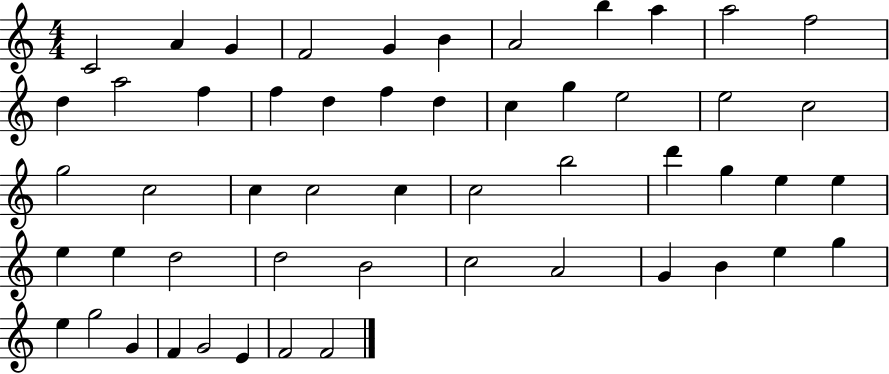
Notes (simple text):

C4/h A4/q G4/q F4/h G4/q B4/q A4/h B5/q A5/q A5/h F5/h D5/q A5/h F5/q F5/q D5/q F5/q D5/q C5/q G5/q E5/h E5/h C5/h G5/h C5/h C5/q C5/h C5/q C5/h B5/h D6/q G5/q E5/q E5/q E5/q E5/q D5/h D5/h B4/h C5/h A4/h G4/q B4/q E5/q G5/q E5/q G5/h G4/q F4/q G4/h E4/q F4/h F4/h